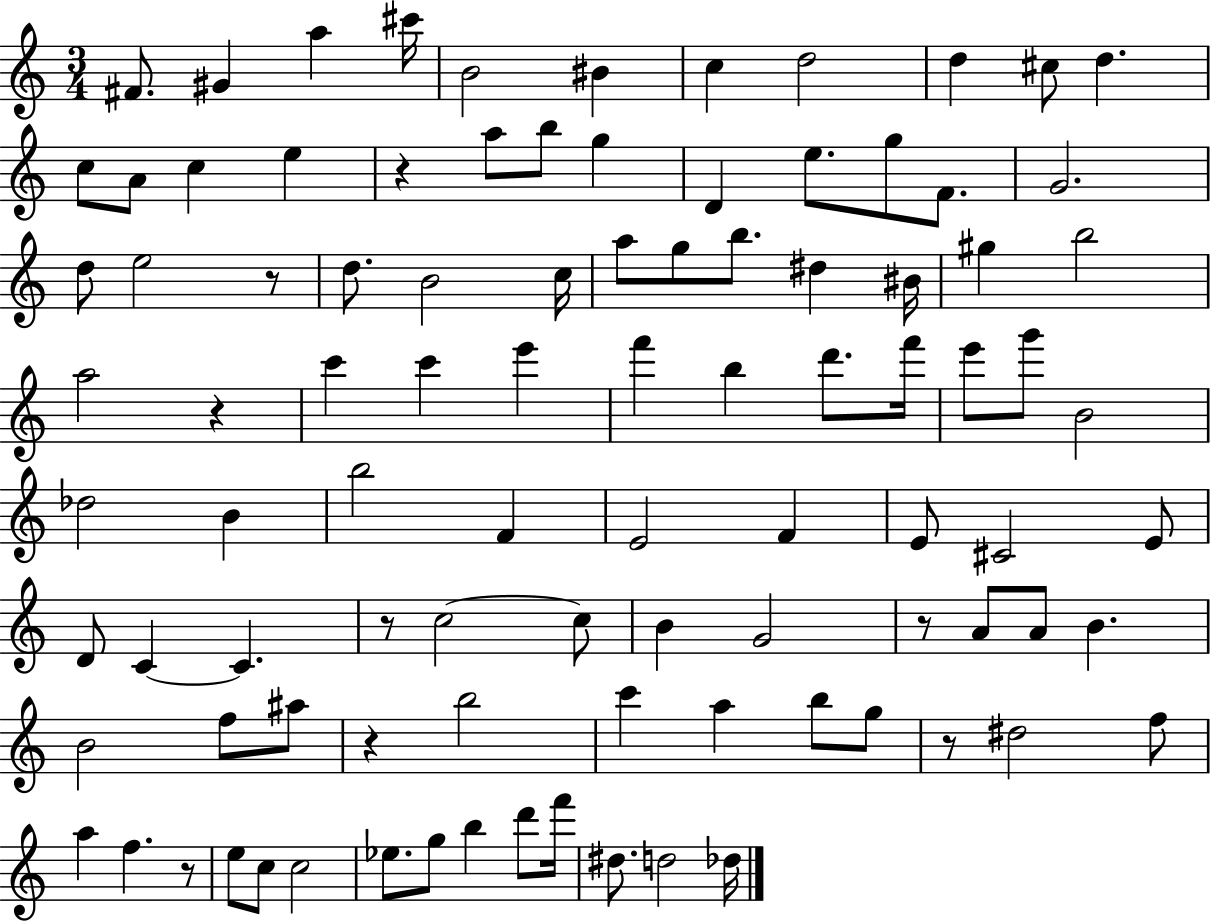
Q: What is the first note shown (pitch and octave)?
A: F#4